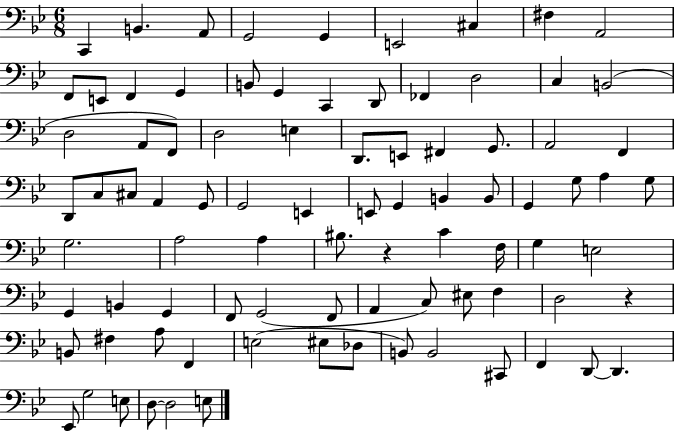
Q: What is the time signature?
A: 6/8